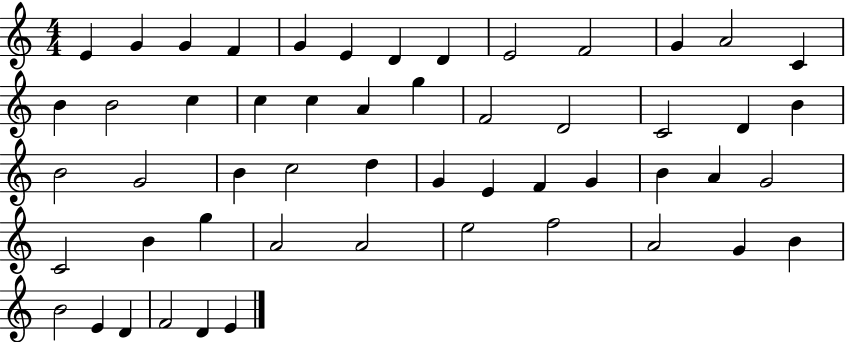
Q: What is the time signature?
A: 4/4